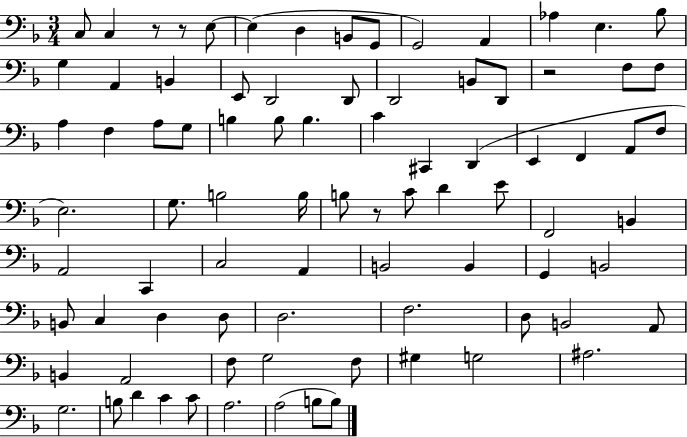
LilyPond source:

{
  \clef bass
  \numericTimeSignature
  \time 3/4
  \key f \major
  c8 c4 r8 r8 e8~ | e4( d4 b,8 g,8 | g,2) a,4 | aes4 e4. bes8 | \break g4 a,4 b,4 | e,8 d,2 d,8 | d,2 b,8 d,8 | r2 f8 f8 | \break a4 f4 a8 g8 | b4 b8 b4. | c'4 cis,4 d,4( | e,4 f,4 a,8 f8 | \break e2.) | g8. b2 b16 | b8 r8 c'8 d'4 e'8 | f,2 b,4 | \break a,2 c,4 | c2 a,4 | b,2 b,4 | g,4 b,2 | \break b,8 c4 d4 d8 | d2. | f2. | d8 b,2 a,8 | \break b,4 a,2 | f8 g2 f8 | gis4 g2 | ais2. | \break g2. | b8 d'4 c'4 c'8 | a2. | a2( b8 b8) | \break \bar "|."
}